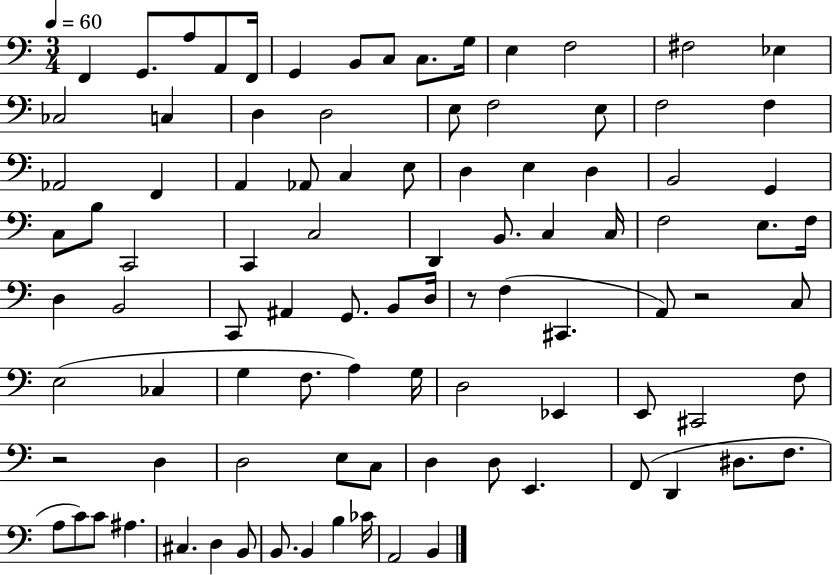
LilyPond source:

{
  \clef bass
  \numericTimeSignature
  \time 3/4
  \key c \major
  \tempo 4 = 60
  f,4 g,8. a8 a,8 f,16 | g,4 b,8 c8 c8. g16 | e4 f2 | fis2 ees4 | \break ces2 c4 | d4 d2 | e8 f2 e8 | f2 f4 | \break aes,2 f,4 | a,4 aes,8 c4 e8 | d4 e4 d4 | b,2 g,4 | \break c8 b8 c,2 | c,4 c2 | d,4 b,8. c4 c16 | f2 e8. f16 | \break d4 b,2 | c,8 ais,4 g,8. b,8 d16 | r8 f4( cis,4. | a,8) r2 c8 | \break e2( ces4 | g4 f8. a4) g16 | d2 ees,4 | e,8 cis,2 f8 | \break r2 d4 | d2 e8 c8 | d4 d8 e,4. | f,8( d,4 dis8. f8. | \break a8 c'8) c'8 ais4. | cis4. d4 b,8 | b,8. b,4 b4 ces'16 | a,2 b,4 | \break \bar "|."
}